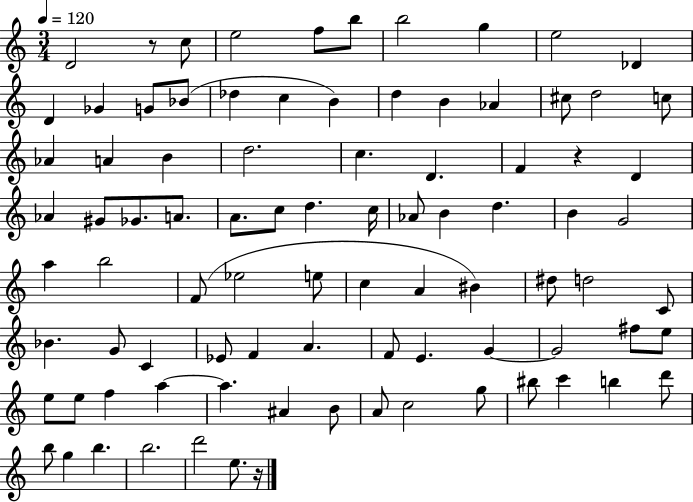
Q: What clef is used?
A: treble